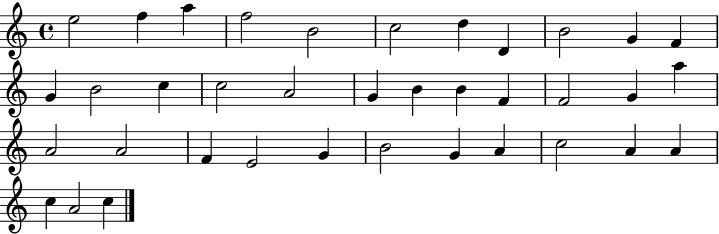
X:1
T:
M:C
L:1/8
K:C
e4 f2 a2 | f4 B4 | c4 d2 D2 | B4 G2 F2 |
G2 B4 c2 | c4 A4 | G2 B2 B2 F2 | F4 G2 a2 |
A4 A4 | F2 E4 G2 | B4 G2 A2 | c4 A2 A2 |
c2 A4 c2 |]